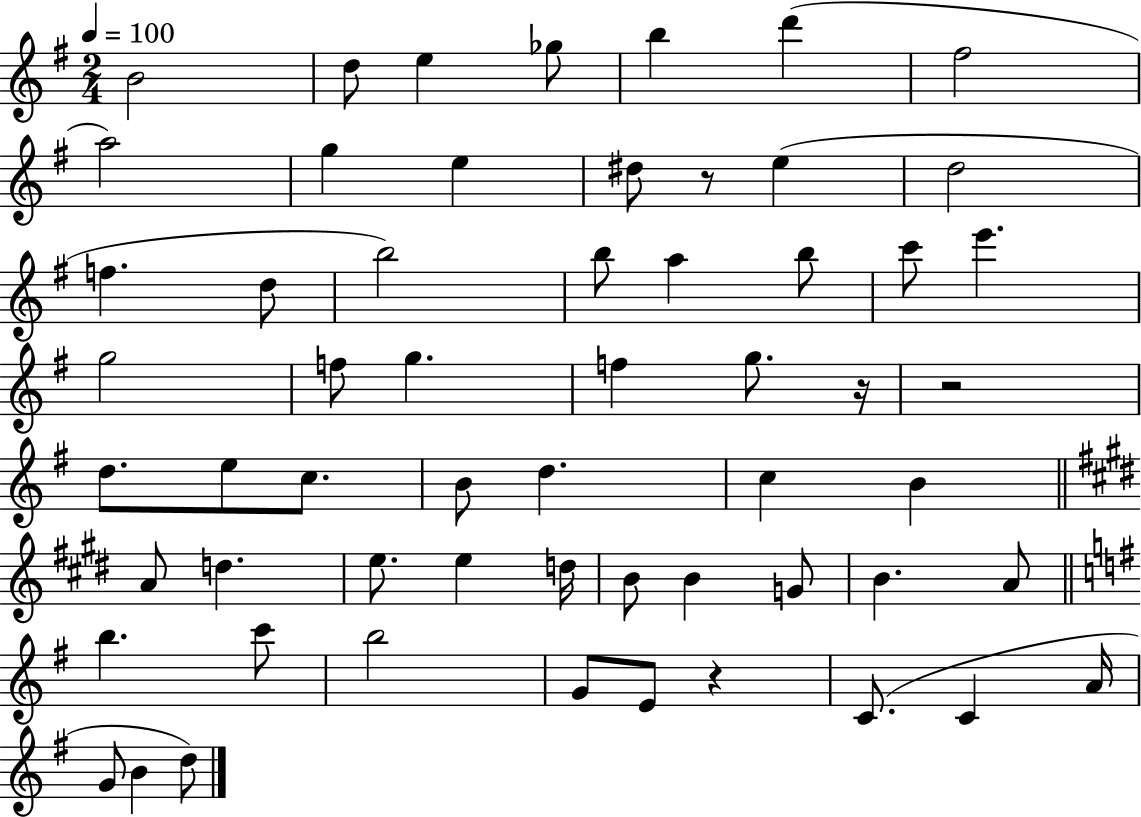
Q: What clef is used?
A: treble